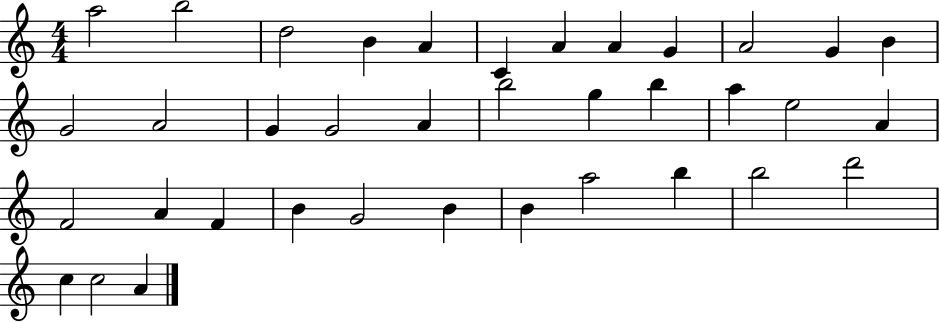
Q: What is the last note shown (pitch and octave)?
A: A4